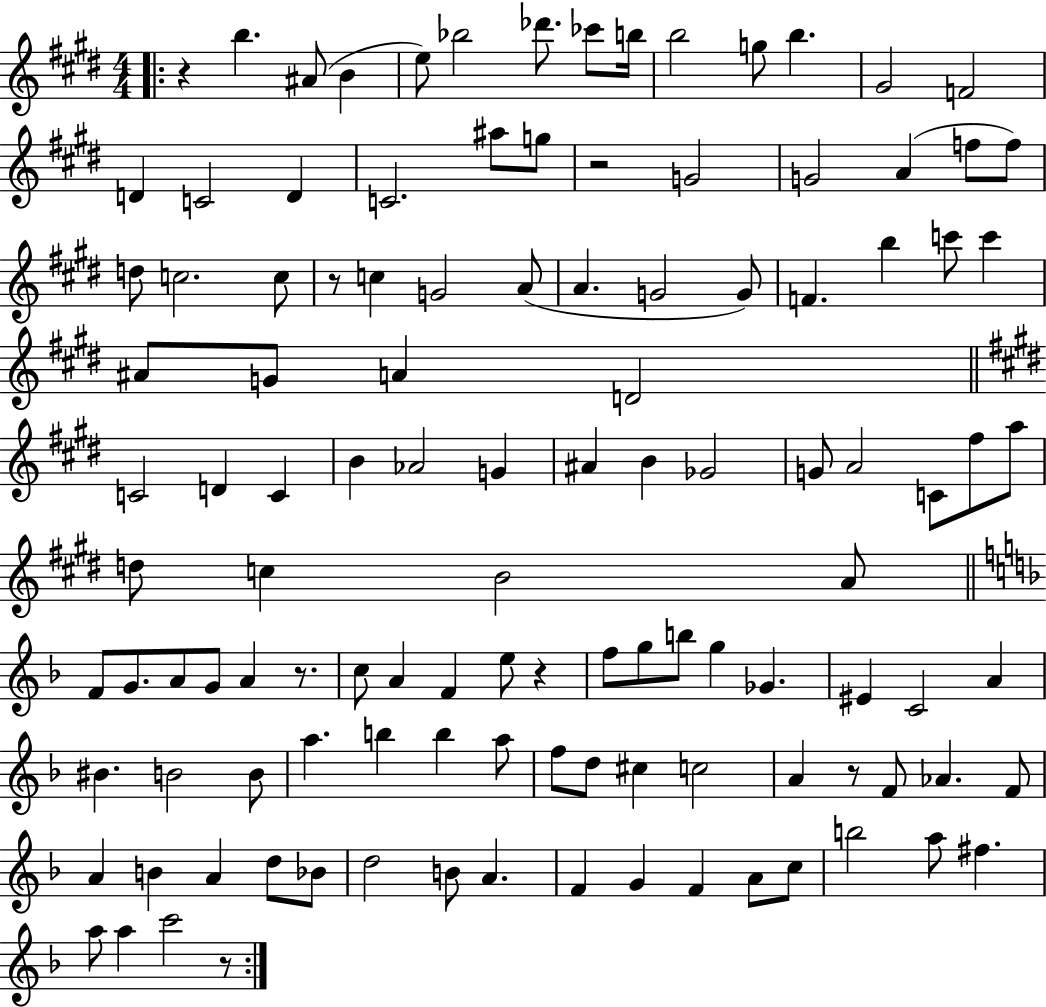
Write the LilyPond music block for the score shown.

{
  \clef treble
  \numericTimeSignature
  \time 4/4
  \key e \major
  \repeat volta 2 { \bar ".|:" r4 b''4. ais'8( b'4 | e''8) bes''2 des'''8. ces'''8 b''16 | b''2 g''8 b''4. | gis'2 f'2 | \break d'4 c'2 d'4 | c'2. ais''8 g''8 | r2 g'2 | g'2 a'4( f''8 f''8) | \break d''8 c''2. c''8 | r8 c''4 g'2 a'8( | a'4. g'2 g'8) | f'4. b''4 c'''8 c'''4 | \break ais'8 g'8 a'4 d'2 | \bar "||" \break \key e \major c'2 d'4 c'4 | b'4 aes'2 g'4 | ais'4 b'4 ges'2 | g'8 a'2 c'8 fis''8 a''8 | \break d''8 c''4 b'2 a'8 | \bar "||" \break \key d \minor f'8 g'8. a'8 g'8 a'4 r8. | c''8 a'4 f'4 e''8 r4 | f''8 g''8 b''8 g''4 ges'4. | eis'4 c'2 a'4 | \break bis'4. b'2 b'8 | a''4. b''4 b''4 a''8 | f''8 d''8 cis''4 c''2 | a'4 r8 f'8 aes'4. f'8 | \break a'4 b'4 a'4 d''8 bes'8 | d''2 b'8 a'4. | f'4 g'4 f'4 a'8 c''8 | b''2 a''8 fis''4. | \break a''8 a''4 c'''2 r8 | }
}